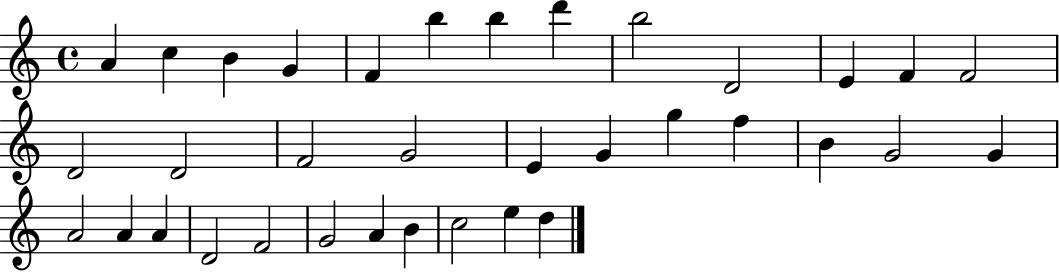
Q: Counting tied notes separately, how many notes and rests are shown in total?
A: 35